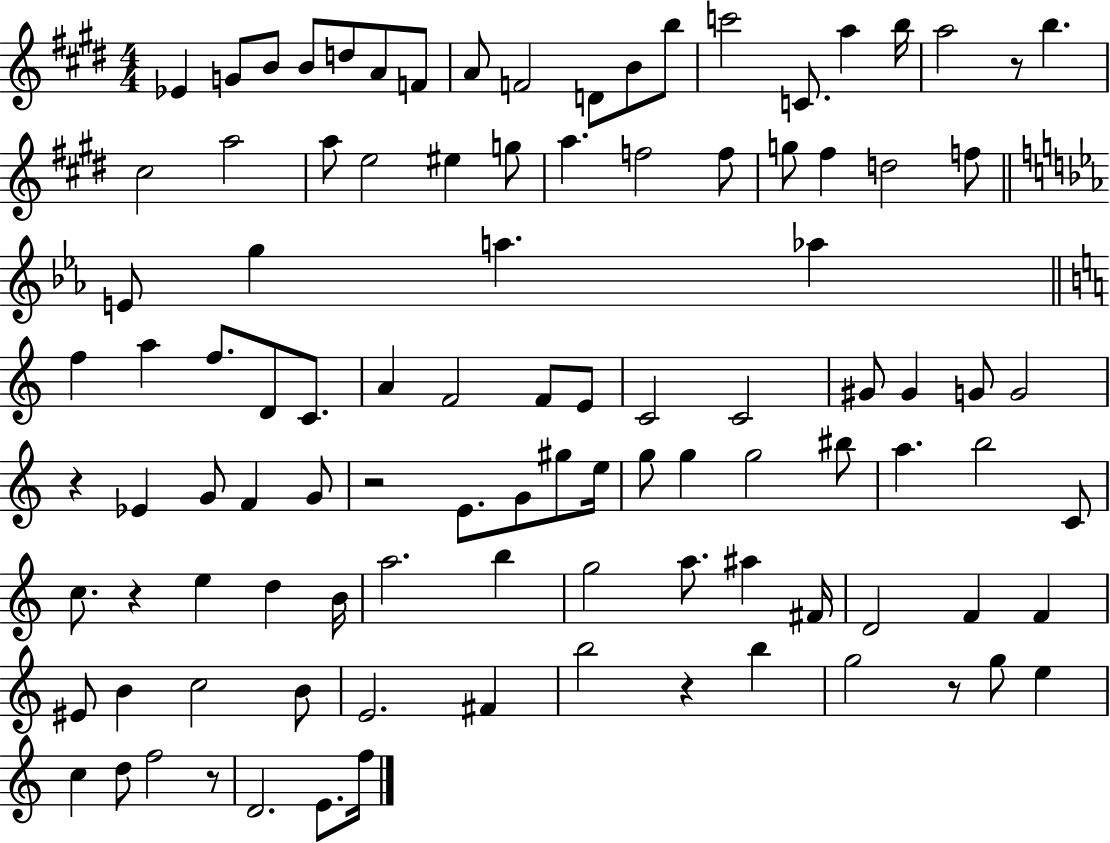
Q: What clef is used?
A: treble